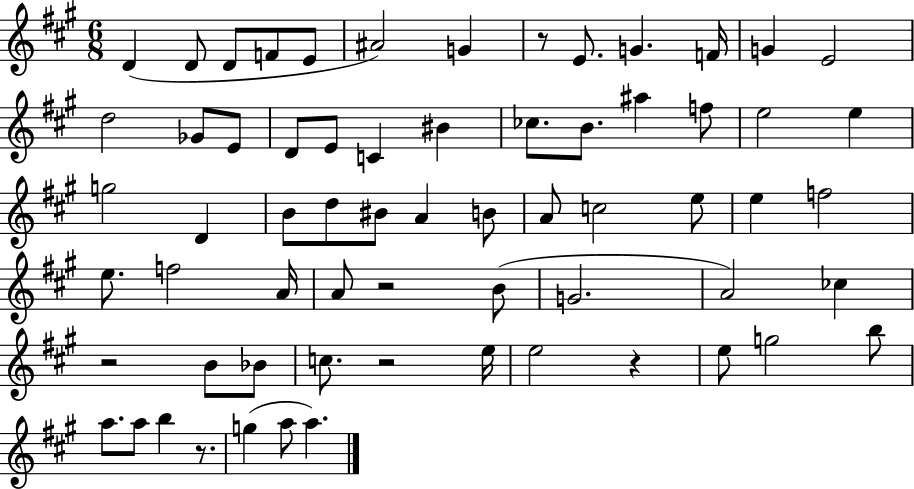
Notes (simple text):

D4/q D4/e D4/e F4/e E4/e A#4/h G4/q R/e E4/e. G4/q. F4/s G4/q E4/h D5/h Gb4/e E4/e D4/e E4/e C4/q B#4/q Cb5/e. B4/e. A#5/q F5/e E5/h E5/q G5/h D4/q B4/e D5/e B#4/e A4/q B4/e A4/e C5/h E5/e E5/q F5/h E5/e. F5/h A4/s A4/e R/h B4/e G4/h. A4/h Cb5/q R/h B4/e Bb4/e C5/e. R/h E5/s E5/h R/q E5/e G5/h B5/e A5/e. A5/e B5/q R/e. G5/q A5/e A5/q.